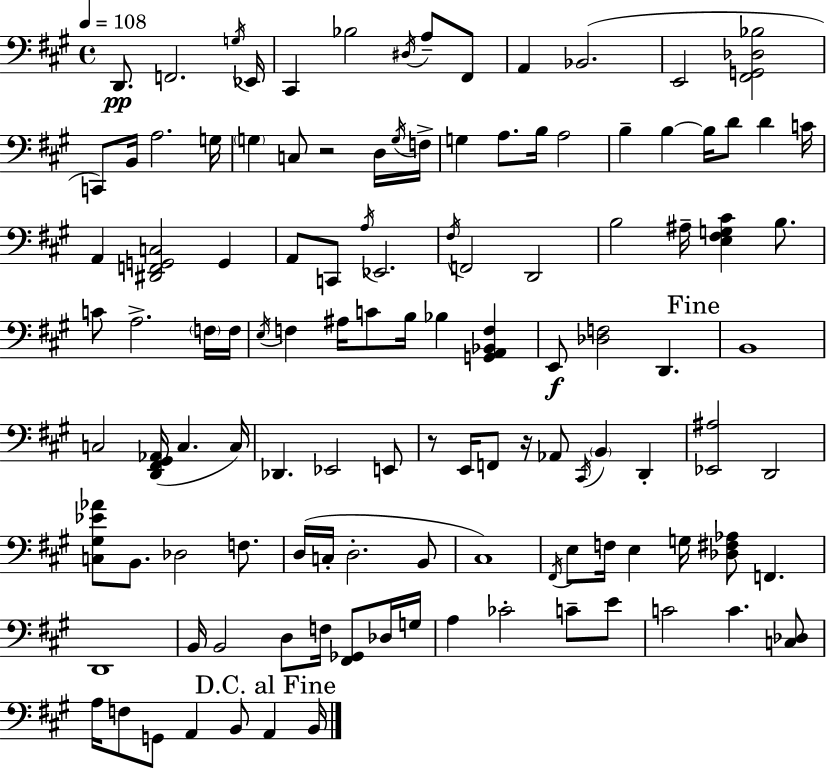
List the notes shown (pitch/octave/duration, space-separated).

D2/e. F2/h. {G3/s} Eb2/s C#2/q Bb3/h {D#3/s} A3/e F#2/e A2/q Bb2/h. E2/h [F#2,G2,Db3,Bb3]/h C2/e B2/s A3/h. G3/s G3/q C3/e R/h D3/s {G3/s} F3/s G3/q A3/e. B3/s A3/h B3/q B3/q B3/s D4/e D4/q C4/s A2/q [D#2,F2,G2,C3]/h G2/q A2/e C2/e {A3/s} Eb2/h. {F#3/s} F2/h D2/h B3/h A#3/s [E3,F#3,G3,C#4]/q B3/e. C4/e A3/h. F3/s F3/s {E3/s} F3/q A#3/s C4/e B3/s Bb3/q [G2,A2,Bb2,F3]/q E2/e [Db3,F3]/h D2/q. B2/w C3/h [D2,F#2,G#2,Ab2]/s C3/q. C3/s Db2/q. Eb2/h E2/e R/e E2/s F2/e R/s Ab2/e {C#2/s} B2/q D2/q [Eb2,A#3]/h D2/h [C3,G#3,Eb4,Ab4]/e B2/e. Db3/h F3/e. D3/s C3/s D3/h. B2/e C#3/w {F#2/s} E3/e F3/s E3/q G3/s [Db3,F#3,Ab3]/e F2/q. D2/w B2/s B2/h D3/e F3/s [F#2,Gb2]/e Db3/s G3/s A3/q Cb4/h C4/e E4/e C4/h C4/q. [C3,Db3]/e A3/s F3/e G2/e A2/q B2/e A2/q B2/s